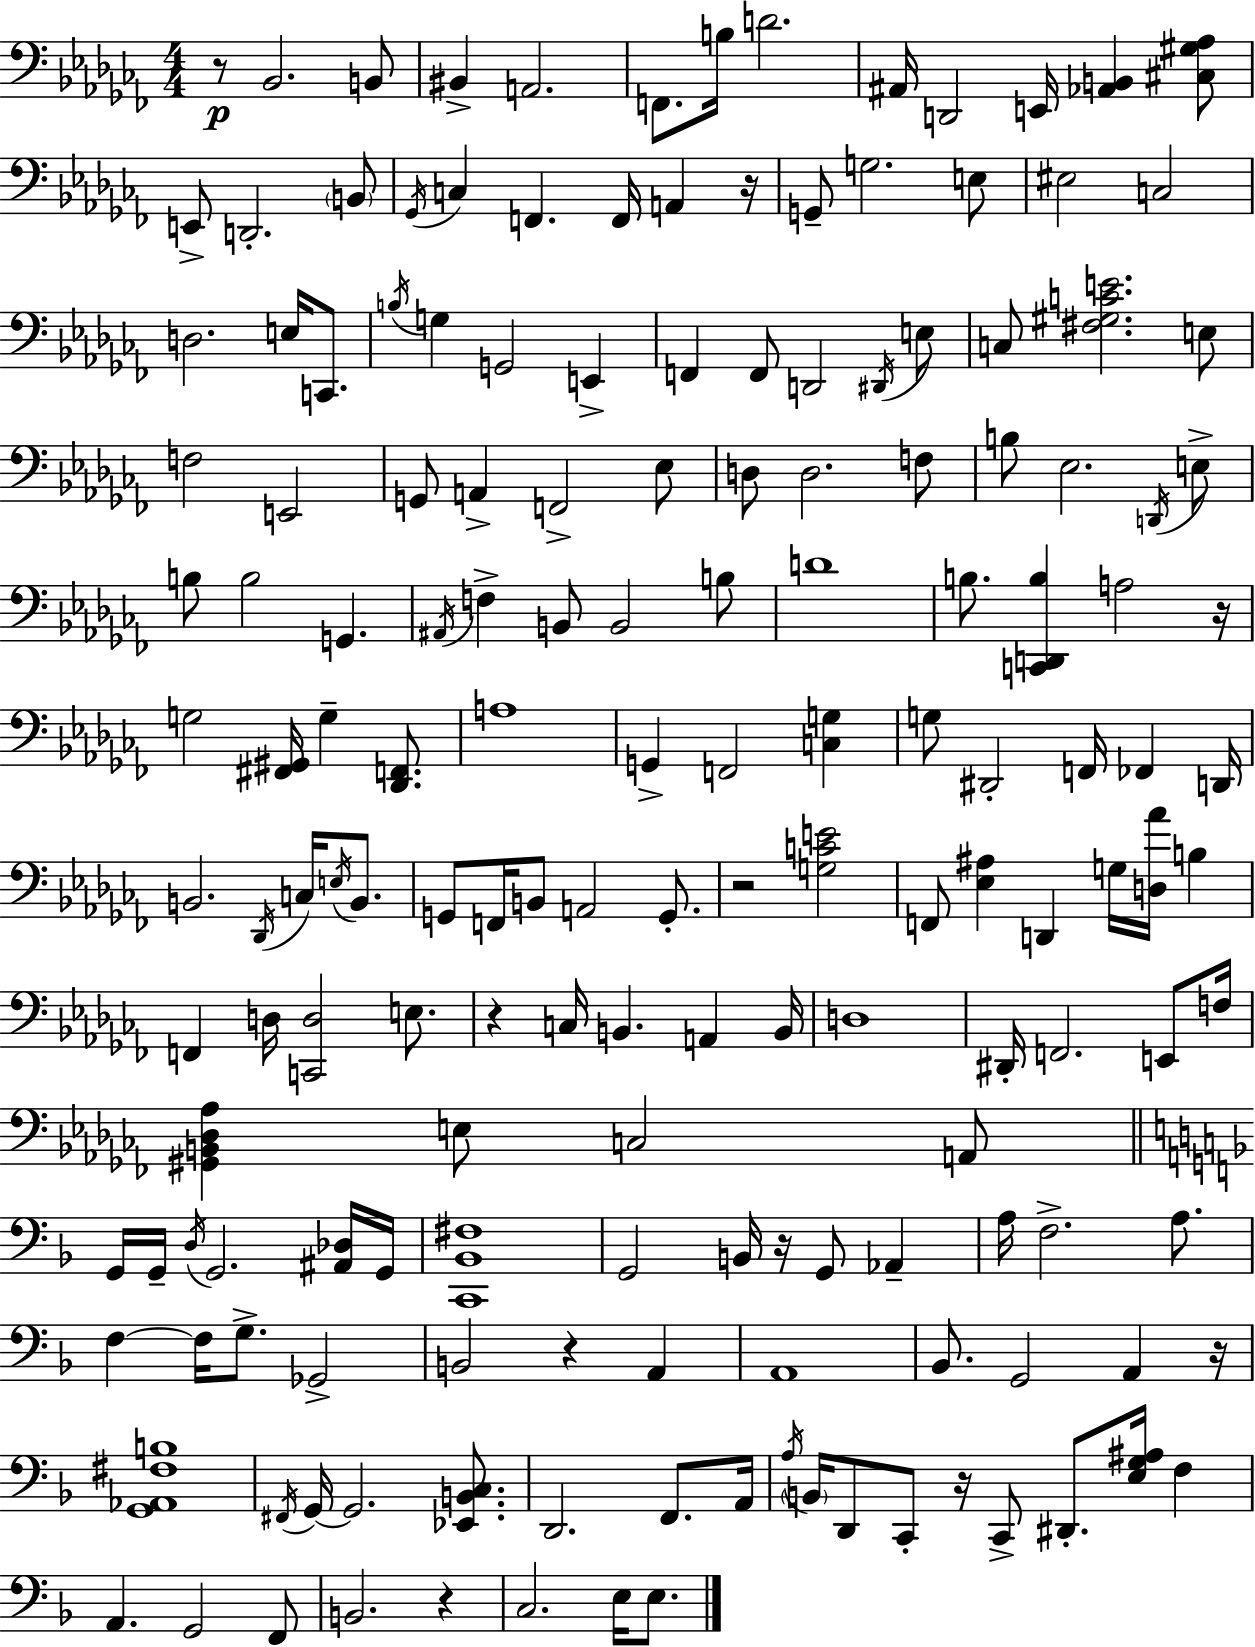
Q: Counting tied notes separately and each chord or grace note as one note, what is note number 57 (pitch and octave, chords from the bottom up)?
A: A#2